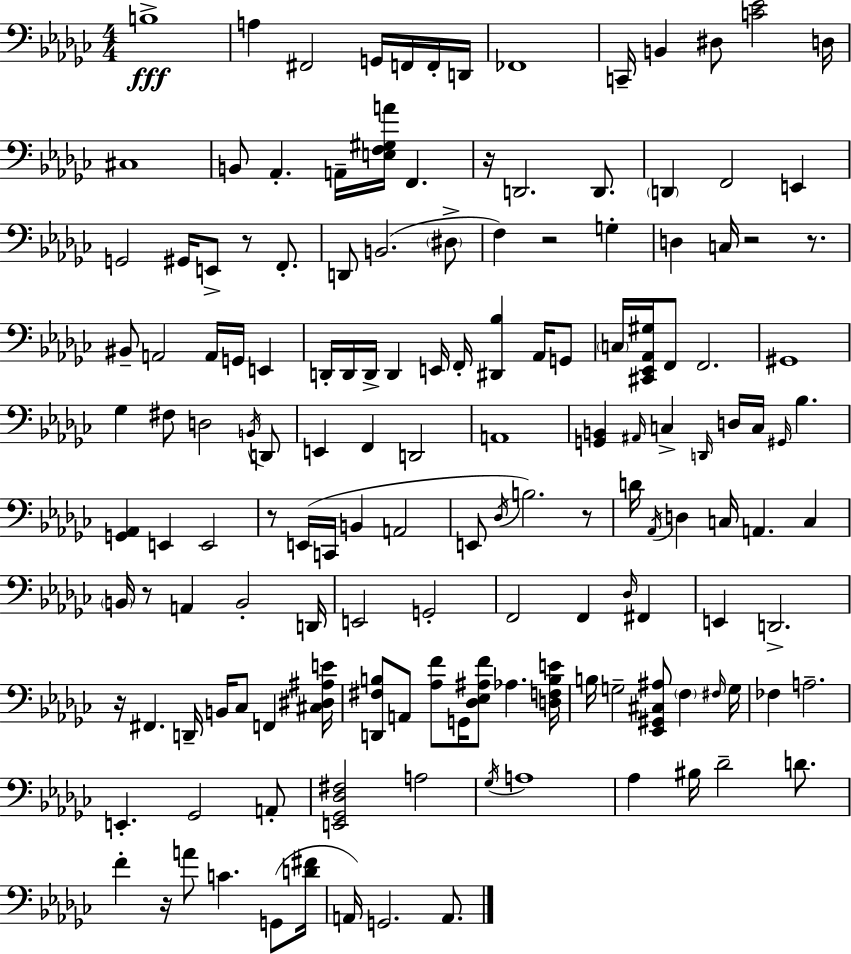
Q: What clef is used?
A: bass